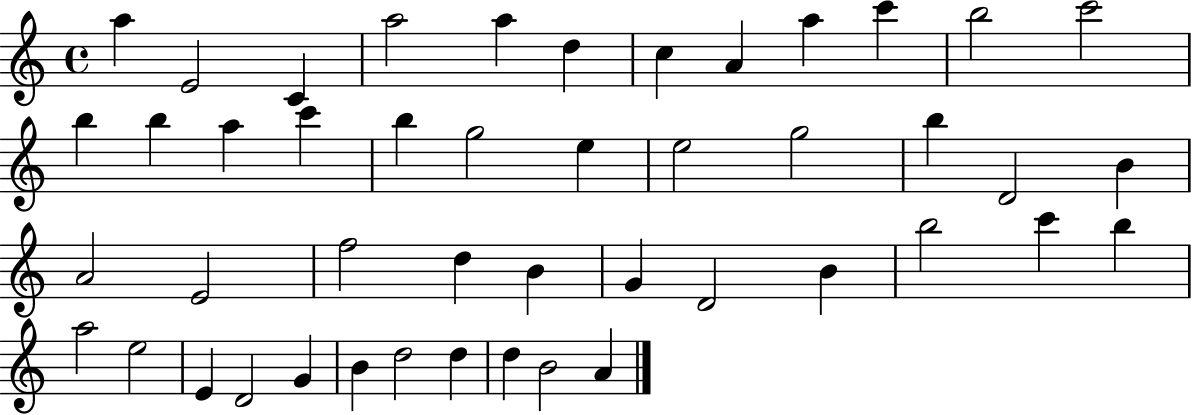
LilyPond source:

{
  \clef treble
  \time 4/4
  \defaultTimeSignature
  \key c \major
  a''4 e'2 c'4 | a''2 a''4 d''4 | c''4 a'4 a''4 c'''4 | b''2 c'''2 | \break b''4 b''4 a''4 c'''4 | b''4 g''2 e''4 | e''2 g''2 | b''4 d'2 b'4 | \break a'2 e'2 | f''2 d''4 b'4 | g'4 d'2 b'4 | b''2 c'''4 b''4 | \break a''2 e''2 | e'4 d'2 g'4 | b'4 d''2 d''4 | d''4 b'2 a'4 | \break \bar "|."
}